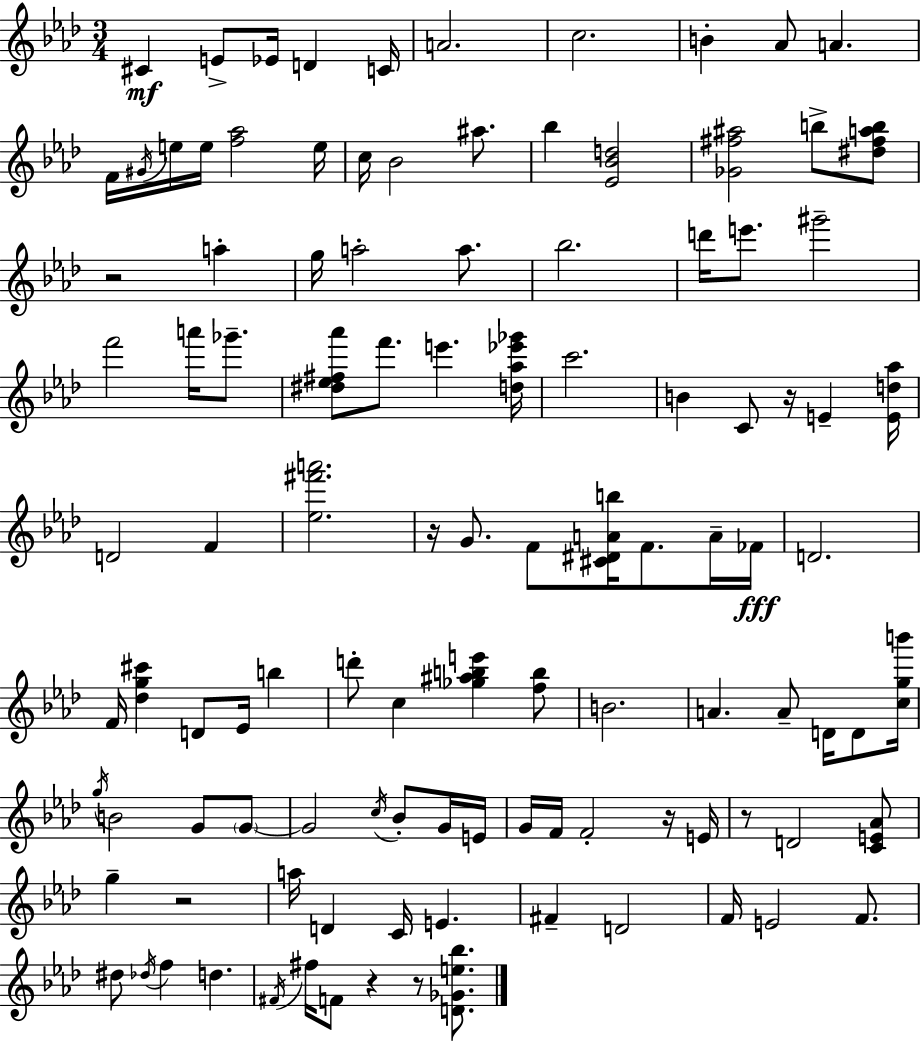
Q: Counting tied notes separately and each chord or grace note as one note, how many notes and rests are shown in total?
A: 110